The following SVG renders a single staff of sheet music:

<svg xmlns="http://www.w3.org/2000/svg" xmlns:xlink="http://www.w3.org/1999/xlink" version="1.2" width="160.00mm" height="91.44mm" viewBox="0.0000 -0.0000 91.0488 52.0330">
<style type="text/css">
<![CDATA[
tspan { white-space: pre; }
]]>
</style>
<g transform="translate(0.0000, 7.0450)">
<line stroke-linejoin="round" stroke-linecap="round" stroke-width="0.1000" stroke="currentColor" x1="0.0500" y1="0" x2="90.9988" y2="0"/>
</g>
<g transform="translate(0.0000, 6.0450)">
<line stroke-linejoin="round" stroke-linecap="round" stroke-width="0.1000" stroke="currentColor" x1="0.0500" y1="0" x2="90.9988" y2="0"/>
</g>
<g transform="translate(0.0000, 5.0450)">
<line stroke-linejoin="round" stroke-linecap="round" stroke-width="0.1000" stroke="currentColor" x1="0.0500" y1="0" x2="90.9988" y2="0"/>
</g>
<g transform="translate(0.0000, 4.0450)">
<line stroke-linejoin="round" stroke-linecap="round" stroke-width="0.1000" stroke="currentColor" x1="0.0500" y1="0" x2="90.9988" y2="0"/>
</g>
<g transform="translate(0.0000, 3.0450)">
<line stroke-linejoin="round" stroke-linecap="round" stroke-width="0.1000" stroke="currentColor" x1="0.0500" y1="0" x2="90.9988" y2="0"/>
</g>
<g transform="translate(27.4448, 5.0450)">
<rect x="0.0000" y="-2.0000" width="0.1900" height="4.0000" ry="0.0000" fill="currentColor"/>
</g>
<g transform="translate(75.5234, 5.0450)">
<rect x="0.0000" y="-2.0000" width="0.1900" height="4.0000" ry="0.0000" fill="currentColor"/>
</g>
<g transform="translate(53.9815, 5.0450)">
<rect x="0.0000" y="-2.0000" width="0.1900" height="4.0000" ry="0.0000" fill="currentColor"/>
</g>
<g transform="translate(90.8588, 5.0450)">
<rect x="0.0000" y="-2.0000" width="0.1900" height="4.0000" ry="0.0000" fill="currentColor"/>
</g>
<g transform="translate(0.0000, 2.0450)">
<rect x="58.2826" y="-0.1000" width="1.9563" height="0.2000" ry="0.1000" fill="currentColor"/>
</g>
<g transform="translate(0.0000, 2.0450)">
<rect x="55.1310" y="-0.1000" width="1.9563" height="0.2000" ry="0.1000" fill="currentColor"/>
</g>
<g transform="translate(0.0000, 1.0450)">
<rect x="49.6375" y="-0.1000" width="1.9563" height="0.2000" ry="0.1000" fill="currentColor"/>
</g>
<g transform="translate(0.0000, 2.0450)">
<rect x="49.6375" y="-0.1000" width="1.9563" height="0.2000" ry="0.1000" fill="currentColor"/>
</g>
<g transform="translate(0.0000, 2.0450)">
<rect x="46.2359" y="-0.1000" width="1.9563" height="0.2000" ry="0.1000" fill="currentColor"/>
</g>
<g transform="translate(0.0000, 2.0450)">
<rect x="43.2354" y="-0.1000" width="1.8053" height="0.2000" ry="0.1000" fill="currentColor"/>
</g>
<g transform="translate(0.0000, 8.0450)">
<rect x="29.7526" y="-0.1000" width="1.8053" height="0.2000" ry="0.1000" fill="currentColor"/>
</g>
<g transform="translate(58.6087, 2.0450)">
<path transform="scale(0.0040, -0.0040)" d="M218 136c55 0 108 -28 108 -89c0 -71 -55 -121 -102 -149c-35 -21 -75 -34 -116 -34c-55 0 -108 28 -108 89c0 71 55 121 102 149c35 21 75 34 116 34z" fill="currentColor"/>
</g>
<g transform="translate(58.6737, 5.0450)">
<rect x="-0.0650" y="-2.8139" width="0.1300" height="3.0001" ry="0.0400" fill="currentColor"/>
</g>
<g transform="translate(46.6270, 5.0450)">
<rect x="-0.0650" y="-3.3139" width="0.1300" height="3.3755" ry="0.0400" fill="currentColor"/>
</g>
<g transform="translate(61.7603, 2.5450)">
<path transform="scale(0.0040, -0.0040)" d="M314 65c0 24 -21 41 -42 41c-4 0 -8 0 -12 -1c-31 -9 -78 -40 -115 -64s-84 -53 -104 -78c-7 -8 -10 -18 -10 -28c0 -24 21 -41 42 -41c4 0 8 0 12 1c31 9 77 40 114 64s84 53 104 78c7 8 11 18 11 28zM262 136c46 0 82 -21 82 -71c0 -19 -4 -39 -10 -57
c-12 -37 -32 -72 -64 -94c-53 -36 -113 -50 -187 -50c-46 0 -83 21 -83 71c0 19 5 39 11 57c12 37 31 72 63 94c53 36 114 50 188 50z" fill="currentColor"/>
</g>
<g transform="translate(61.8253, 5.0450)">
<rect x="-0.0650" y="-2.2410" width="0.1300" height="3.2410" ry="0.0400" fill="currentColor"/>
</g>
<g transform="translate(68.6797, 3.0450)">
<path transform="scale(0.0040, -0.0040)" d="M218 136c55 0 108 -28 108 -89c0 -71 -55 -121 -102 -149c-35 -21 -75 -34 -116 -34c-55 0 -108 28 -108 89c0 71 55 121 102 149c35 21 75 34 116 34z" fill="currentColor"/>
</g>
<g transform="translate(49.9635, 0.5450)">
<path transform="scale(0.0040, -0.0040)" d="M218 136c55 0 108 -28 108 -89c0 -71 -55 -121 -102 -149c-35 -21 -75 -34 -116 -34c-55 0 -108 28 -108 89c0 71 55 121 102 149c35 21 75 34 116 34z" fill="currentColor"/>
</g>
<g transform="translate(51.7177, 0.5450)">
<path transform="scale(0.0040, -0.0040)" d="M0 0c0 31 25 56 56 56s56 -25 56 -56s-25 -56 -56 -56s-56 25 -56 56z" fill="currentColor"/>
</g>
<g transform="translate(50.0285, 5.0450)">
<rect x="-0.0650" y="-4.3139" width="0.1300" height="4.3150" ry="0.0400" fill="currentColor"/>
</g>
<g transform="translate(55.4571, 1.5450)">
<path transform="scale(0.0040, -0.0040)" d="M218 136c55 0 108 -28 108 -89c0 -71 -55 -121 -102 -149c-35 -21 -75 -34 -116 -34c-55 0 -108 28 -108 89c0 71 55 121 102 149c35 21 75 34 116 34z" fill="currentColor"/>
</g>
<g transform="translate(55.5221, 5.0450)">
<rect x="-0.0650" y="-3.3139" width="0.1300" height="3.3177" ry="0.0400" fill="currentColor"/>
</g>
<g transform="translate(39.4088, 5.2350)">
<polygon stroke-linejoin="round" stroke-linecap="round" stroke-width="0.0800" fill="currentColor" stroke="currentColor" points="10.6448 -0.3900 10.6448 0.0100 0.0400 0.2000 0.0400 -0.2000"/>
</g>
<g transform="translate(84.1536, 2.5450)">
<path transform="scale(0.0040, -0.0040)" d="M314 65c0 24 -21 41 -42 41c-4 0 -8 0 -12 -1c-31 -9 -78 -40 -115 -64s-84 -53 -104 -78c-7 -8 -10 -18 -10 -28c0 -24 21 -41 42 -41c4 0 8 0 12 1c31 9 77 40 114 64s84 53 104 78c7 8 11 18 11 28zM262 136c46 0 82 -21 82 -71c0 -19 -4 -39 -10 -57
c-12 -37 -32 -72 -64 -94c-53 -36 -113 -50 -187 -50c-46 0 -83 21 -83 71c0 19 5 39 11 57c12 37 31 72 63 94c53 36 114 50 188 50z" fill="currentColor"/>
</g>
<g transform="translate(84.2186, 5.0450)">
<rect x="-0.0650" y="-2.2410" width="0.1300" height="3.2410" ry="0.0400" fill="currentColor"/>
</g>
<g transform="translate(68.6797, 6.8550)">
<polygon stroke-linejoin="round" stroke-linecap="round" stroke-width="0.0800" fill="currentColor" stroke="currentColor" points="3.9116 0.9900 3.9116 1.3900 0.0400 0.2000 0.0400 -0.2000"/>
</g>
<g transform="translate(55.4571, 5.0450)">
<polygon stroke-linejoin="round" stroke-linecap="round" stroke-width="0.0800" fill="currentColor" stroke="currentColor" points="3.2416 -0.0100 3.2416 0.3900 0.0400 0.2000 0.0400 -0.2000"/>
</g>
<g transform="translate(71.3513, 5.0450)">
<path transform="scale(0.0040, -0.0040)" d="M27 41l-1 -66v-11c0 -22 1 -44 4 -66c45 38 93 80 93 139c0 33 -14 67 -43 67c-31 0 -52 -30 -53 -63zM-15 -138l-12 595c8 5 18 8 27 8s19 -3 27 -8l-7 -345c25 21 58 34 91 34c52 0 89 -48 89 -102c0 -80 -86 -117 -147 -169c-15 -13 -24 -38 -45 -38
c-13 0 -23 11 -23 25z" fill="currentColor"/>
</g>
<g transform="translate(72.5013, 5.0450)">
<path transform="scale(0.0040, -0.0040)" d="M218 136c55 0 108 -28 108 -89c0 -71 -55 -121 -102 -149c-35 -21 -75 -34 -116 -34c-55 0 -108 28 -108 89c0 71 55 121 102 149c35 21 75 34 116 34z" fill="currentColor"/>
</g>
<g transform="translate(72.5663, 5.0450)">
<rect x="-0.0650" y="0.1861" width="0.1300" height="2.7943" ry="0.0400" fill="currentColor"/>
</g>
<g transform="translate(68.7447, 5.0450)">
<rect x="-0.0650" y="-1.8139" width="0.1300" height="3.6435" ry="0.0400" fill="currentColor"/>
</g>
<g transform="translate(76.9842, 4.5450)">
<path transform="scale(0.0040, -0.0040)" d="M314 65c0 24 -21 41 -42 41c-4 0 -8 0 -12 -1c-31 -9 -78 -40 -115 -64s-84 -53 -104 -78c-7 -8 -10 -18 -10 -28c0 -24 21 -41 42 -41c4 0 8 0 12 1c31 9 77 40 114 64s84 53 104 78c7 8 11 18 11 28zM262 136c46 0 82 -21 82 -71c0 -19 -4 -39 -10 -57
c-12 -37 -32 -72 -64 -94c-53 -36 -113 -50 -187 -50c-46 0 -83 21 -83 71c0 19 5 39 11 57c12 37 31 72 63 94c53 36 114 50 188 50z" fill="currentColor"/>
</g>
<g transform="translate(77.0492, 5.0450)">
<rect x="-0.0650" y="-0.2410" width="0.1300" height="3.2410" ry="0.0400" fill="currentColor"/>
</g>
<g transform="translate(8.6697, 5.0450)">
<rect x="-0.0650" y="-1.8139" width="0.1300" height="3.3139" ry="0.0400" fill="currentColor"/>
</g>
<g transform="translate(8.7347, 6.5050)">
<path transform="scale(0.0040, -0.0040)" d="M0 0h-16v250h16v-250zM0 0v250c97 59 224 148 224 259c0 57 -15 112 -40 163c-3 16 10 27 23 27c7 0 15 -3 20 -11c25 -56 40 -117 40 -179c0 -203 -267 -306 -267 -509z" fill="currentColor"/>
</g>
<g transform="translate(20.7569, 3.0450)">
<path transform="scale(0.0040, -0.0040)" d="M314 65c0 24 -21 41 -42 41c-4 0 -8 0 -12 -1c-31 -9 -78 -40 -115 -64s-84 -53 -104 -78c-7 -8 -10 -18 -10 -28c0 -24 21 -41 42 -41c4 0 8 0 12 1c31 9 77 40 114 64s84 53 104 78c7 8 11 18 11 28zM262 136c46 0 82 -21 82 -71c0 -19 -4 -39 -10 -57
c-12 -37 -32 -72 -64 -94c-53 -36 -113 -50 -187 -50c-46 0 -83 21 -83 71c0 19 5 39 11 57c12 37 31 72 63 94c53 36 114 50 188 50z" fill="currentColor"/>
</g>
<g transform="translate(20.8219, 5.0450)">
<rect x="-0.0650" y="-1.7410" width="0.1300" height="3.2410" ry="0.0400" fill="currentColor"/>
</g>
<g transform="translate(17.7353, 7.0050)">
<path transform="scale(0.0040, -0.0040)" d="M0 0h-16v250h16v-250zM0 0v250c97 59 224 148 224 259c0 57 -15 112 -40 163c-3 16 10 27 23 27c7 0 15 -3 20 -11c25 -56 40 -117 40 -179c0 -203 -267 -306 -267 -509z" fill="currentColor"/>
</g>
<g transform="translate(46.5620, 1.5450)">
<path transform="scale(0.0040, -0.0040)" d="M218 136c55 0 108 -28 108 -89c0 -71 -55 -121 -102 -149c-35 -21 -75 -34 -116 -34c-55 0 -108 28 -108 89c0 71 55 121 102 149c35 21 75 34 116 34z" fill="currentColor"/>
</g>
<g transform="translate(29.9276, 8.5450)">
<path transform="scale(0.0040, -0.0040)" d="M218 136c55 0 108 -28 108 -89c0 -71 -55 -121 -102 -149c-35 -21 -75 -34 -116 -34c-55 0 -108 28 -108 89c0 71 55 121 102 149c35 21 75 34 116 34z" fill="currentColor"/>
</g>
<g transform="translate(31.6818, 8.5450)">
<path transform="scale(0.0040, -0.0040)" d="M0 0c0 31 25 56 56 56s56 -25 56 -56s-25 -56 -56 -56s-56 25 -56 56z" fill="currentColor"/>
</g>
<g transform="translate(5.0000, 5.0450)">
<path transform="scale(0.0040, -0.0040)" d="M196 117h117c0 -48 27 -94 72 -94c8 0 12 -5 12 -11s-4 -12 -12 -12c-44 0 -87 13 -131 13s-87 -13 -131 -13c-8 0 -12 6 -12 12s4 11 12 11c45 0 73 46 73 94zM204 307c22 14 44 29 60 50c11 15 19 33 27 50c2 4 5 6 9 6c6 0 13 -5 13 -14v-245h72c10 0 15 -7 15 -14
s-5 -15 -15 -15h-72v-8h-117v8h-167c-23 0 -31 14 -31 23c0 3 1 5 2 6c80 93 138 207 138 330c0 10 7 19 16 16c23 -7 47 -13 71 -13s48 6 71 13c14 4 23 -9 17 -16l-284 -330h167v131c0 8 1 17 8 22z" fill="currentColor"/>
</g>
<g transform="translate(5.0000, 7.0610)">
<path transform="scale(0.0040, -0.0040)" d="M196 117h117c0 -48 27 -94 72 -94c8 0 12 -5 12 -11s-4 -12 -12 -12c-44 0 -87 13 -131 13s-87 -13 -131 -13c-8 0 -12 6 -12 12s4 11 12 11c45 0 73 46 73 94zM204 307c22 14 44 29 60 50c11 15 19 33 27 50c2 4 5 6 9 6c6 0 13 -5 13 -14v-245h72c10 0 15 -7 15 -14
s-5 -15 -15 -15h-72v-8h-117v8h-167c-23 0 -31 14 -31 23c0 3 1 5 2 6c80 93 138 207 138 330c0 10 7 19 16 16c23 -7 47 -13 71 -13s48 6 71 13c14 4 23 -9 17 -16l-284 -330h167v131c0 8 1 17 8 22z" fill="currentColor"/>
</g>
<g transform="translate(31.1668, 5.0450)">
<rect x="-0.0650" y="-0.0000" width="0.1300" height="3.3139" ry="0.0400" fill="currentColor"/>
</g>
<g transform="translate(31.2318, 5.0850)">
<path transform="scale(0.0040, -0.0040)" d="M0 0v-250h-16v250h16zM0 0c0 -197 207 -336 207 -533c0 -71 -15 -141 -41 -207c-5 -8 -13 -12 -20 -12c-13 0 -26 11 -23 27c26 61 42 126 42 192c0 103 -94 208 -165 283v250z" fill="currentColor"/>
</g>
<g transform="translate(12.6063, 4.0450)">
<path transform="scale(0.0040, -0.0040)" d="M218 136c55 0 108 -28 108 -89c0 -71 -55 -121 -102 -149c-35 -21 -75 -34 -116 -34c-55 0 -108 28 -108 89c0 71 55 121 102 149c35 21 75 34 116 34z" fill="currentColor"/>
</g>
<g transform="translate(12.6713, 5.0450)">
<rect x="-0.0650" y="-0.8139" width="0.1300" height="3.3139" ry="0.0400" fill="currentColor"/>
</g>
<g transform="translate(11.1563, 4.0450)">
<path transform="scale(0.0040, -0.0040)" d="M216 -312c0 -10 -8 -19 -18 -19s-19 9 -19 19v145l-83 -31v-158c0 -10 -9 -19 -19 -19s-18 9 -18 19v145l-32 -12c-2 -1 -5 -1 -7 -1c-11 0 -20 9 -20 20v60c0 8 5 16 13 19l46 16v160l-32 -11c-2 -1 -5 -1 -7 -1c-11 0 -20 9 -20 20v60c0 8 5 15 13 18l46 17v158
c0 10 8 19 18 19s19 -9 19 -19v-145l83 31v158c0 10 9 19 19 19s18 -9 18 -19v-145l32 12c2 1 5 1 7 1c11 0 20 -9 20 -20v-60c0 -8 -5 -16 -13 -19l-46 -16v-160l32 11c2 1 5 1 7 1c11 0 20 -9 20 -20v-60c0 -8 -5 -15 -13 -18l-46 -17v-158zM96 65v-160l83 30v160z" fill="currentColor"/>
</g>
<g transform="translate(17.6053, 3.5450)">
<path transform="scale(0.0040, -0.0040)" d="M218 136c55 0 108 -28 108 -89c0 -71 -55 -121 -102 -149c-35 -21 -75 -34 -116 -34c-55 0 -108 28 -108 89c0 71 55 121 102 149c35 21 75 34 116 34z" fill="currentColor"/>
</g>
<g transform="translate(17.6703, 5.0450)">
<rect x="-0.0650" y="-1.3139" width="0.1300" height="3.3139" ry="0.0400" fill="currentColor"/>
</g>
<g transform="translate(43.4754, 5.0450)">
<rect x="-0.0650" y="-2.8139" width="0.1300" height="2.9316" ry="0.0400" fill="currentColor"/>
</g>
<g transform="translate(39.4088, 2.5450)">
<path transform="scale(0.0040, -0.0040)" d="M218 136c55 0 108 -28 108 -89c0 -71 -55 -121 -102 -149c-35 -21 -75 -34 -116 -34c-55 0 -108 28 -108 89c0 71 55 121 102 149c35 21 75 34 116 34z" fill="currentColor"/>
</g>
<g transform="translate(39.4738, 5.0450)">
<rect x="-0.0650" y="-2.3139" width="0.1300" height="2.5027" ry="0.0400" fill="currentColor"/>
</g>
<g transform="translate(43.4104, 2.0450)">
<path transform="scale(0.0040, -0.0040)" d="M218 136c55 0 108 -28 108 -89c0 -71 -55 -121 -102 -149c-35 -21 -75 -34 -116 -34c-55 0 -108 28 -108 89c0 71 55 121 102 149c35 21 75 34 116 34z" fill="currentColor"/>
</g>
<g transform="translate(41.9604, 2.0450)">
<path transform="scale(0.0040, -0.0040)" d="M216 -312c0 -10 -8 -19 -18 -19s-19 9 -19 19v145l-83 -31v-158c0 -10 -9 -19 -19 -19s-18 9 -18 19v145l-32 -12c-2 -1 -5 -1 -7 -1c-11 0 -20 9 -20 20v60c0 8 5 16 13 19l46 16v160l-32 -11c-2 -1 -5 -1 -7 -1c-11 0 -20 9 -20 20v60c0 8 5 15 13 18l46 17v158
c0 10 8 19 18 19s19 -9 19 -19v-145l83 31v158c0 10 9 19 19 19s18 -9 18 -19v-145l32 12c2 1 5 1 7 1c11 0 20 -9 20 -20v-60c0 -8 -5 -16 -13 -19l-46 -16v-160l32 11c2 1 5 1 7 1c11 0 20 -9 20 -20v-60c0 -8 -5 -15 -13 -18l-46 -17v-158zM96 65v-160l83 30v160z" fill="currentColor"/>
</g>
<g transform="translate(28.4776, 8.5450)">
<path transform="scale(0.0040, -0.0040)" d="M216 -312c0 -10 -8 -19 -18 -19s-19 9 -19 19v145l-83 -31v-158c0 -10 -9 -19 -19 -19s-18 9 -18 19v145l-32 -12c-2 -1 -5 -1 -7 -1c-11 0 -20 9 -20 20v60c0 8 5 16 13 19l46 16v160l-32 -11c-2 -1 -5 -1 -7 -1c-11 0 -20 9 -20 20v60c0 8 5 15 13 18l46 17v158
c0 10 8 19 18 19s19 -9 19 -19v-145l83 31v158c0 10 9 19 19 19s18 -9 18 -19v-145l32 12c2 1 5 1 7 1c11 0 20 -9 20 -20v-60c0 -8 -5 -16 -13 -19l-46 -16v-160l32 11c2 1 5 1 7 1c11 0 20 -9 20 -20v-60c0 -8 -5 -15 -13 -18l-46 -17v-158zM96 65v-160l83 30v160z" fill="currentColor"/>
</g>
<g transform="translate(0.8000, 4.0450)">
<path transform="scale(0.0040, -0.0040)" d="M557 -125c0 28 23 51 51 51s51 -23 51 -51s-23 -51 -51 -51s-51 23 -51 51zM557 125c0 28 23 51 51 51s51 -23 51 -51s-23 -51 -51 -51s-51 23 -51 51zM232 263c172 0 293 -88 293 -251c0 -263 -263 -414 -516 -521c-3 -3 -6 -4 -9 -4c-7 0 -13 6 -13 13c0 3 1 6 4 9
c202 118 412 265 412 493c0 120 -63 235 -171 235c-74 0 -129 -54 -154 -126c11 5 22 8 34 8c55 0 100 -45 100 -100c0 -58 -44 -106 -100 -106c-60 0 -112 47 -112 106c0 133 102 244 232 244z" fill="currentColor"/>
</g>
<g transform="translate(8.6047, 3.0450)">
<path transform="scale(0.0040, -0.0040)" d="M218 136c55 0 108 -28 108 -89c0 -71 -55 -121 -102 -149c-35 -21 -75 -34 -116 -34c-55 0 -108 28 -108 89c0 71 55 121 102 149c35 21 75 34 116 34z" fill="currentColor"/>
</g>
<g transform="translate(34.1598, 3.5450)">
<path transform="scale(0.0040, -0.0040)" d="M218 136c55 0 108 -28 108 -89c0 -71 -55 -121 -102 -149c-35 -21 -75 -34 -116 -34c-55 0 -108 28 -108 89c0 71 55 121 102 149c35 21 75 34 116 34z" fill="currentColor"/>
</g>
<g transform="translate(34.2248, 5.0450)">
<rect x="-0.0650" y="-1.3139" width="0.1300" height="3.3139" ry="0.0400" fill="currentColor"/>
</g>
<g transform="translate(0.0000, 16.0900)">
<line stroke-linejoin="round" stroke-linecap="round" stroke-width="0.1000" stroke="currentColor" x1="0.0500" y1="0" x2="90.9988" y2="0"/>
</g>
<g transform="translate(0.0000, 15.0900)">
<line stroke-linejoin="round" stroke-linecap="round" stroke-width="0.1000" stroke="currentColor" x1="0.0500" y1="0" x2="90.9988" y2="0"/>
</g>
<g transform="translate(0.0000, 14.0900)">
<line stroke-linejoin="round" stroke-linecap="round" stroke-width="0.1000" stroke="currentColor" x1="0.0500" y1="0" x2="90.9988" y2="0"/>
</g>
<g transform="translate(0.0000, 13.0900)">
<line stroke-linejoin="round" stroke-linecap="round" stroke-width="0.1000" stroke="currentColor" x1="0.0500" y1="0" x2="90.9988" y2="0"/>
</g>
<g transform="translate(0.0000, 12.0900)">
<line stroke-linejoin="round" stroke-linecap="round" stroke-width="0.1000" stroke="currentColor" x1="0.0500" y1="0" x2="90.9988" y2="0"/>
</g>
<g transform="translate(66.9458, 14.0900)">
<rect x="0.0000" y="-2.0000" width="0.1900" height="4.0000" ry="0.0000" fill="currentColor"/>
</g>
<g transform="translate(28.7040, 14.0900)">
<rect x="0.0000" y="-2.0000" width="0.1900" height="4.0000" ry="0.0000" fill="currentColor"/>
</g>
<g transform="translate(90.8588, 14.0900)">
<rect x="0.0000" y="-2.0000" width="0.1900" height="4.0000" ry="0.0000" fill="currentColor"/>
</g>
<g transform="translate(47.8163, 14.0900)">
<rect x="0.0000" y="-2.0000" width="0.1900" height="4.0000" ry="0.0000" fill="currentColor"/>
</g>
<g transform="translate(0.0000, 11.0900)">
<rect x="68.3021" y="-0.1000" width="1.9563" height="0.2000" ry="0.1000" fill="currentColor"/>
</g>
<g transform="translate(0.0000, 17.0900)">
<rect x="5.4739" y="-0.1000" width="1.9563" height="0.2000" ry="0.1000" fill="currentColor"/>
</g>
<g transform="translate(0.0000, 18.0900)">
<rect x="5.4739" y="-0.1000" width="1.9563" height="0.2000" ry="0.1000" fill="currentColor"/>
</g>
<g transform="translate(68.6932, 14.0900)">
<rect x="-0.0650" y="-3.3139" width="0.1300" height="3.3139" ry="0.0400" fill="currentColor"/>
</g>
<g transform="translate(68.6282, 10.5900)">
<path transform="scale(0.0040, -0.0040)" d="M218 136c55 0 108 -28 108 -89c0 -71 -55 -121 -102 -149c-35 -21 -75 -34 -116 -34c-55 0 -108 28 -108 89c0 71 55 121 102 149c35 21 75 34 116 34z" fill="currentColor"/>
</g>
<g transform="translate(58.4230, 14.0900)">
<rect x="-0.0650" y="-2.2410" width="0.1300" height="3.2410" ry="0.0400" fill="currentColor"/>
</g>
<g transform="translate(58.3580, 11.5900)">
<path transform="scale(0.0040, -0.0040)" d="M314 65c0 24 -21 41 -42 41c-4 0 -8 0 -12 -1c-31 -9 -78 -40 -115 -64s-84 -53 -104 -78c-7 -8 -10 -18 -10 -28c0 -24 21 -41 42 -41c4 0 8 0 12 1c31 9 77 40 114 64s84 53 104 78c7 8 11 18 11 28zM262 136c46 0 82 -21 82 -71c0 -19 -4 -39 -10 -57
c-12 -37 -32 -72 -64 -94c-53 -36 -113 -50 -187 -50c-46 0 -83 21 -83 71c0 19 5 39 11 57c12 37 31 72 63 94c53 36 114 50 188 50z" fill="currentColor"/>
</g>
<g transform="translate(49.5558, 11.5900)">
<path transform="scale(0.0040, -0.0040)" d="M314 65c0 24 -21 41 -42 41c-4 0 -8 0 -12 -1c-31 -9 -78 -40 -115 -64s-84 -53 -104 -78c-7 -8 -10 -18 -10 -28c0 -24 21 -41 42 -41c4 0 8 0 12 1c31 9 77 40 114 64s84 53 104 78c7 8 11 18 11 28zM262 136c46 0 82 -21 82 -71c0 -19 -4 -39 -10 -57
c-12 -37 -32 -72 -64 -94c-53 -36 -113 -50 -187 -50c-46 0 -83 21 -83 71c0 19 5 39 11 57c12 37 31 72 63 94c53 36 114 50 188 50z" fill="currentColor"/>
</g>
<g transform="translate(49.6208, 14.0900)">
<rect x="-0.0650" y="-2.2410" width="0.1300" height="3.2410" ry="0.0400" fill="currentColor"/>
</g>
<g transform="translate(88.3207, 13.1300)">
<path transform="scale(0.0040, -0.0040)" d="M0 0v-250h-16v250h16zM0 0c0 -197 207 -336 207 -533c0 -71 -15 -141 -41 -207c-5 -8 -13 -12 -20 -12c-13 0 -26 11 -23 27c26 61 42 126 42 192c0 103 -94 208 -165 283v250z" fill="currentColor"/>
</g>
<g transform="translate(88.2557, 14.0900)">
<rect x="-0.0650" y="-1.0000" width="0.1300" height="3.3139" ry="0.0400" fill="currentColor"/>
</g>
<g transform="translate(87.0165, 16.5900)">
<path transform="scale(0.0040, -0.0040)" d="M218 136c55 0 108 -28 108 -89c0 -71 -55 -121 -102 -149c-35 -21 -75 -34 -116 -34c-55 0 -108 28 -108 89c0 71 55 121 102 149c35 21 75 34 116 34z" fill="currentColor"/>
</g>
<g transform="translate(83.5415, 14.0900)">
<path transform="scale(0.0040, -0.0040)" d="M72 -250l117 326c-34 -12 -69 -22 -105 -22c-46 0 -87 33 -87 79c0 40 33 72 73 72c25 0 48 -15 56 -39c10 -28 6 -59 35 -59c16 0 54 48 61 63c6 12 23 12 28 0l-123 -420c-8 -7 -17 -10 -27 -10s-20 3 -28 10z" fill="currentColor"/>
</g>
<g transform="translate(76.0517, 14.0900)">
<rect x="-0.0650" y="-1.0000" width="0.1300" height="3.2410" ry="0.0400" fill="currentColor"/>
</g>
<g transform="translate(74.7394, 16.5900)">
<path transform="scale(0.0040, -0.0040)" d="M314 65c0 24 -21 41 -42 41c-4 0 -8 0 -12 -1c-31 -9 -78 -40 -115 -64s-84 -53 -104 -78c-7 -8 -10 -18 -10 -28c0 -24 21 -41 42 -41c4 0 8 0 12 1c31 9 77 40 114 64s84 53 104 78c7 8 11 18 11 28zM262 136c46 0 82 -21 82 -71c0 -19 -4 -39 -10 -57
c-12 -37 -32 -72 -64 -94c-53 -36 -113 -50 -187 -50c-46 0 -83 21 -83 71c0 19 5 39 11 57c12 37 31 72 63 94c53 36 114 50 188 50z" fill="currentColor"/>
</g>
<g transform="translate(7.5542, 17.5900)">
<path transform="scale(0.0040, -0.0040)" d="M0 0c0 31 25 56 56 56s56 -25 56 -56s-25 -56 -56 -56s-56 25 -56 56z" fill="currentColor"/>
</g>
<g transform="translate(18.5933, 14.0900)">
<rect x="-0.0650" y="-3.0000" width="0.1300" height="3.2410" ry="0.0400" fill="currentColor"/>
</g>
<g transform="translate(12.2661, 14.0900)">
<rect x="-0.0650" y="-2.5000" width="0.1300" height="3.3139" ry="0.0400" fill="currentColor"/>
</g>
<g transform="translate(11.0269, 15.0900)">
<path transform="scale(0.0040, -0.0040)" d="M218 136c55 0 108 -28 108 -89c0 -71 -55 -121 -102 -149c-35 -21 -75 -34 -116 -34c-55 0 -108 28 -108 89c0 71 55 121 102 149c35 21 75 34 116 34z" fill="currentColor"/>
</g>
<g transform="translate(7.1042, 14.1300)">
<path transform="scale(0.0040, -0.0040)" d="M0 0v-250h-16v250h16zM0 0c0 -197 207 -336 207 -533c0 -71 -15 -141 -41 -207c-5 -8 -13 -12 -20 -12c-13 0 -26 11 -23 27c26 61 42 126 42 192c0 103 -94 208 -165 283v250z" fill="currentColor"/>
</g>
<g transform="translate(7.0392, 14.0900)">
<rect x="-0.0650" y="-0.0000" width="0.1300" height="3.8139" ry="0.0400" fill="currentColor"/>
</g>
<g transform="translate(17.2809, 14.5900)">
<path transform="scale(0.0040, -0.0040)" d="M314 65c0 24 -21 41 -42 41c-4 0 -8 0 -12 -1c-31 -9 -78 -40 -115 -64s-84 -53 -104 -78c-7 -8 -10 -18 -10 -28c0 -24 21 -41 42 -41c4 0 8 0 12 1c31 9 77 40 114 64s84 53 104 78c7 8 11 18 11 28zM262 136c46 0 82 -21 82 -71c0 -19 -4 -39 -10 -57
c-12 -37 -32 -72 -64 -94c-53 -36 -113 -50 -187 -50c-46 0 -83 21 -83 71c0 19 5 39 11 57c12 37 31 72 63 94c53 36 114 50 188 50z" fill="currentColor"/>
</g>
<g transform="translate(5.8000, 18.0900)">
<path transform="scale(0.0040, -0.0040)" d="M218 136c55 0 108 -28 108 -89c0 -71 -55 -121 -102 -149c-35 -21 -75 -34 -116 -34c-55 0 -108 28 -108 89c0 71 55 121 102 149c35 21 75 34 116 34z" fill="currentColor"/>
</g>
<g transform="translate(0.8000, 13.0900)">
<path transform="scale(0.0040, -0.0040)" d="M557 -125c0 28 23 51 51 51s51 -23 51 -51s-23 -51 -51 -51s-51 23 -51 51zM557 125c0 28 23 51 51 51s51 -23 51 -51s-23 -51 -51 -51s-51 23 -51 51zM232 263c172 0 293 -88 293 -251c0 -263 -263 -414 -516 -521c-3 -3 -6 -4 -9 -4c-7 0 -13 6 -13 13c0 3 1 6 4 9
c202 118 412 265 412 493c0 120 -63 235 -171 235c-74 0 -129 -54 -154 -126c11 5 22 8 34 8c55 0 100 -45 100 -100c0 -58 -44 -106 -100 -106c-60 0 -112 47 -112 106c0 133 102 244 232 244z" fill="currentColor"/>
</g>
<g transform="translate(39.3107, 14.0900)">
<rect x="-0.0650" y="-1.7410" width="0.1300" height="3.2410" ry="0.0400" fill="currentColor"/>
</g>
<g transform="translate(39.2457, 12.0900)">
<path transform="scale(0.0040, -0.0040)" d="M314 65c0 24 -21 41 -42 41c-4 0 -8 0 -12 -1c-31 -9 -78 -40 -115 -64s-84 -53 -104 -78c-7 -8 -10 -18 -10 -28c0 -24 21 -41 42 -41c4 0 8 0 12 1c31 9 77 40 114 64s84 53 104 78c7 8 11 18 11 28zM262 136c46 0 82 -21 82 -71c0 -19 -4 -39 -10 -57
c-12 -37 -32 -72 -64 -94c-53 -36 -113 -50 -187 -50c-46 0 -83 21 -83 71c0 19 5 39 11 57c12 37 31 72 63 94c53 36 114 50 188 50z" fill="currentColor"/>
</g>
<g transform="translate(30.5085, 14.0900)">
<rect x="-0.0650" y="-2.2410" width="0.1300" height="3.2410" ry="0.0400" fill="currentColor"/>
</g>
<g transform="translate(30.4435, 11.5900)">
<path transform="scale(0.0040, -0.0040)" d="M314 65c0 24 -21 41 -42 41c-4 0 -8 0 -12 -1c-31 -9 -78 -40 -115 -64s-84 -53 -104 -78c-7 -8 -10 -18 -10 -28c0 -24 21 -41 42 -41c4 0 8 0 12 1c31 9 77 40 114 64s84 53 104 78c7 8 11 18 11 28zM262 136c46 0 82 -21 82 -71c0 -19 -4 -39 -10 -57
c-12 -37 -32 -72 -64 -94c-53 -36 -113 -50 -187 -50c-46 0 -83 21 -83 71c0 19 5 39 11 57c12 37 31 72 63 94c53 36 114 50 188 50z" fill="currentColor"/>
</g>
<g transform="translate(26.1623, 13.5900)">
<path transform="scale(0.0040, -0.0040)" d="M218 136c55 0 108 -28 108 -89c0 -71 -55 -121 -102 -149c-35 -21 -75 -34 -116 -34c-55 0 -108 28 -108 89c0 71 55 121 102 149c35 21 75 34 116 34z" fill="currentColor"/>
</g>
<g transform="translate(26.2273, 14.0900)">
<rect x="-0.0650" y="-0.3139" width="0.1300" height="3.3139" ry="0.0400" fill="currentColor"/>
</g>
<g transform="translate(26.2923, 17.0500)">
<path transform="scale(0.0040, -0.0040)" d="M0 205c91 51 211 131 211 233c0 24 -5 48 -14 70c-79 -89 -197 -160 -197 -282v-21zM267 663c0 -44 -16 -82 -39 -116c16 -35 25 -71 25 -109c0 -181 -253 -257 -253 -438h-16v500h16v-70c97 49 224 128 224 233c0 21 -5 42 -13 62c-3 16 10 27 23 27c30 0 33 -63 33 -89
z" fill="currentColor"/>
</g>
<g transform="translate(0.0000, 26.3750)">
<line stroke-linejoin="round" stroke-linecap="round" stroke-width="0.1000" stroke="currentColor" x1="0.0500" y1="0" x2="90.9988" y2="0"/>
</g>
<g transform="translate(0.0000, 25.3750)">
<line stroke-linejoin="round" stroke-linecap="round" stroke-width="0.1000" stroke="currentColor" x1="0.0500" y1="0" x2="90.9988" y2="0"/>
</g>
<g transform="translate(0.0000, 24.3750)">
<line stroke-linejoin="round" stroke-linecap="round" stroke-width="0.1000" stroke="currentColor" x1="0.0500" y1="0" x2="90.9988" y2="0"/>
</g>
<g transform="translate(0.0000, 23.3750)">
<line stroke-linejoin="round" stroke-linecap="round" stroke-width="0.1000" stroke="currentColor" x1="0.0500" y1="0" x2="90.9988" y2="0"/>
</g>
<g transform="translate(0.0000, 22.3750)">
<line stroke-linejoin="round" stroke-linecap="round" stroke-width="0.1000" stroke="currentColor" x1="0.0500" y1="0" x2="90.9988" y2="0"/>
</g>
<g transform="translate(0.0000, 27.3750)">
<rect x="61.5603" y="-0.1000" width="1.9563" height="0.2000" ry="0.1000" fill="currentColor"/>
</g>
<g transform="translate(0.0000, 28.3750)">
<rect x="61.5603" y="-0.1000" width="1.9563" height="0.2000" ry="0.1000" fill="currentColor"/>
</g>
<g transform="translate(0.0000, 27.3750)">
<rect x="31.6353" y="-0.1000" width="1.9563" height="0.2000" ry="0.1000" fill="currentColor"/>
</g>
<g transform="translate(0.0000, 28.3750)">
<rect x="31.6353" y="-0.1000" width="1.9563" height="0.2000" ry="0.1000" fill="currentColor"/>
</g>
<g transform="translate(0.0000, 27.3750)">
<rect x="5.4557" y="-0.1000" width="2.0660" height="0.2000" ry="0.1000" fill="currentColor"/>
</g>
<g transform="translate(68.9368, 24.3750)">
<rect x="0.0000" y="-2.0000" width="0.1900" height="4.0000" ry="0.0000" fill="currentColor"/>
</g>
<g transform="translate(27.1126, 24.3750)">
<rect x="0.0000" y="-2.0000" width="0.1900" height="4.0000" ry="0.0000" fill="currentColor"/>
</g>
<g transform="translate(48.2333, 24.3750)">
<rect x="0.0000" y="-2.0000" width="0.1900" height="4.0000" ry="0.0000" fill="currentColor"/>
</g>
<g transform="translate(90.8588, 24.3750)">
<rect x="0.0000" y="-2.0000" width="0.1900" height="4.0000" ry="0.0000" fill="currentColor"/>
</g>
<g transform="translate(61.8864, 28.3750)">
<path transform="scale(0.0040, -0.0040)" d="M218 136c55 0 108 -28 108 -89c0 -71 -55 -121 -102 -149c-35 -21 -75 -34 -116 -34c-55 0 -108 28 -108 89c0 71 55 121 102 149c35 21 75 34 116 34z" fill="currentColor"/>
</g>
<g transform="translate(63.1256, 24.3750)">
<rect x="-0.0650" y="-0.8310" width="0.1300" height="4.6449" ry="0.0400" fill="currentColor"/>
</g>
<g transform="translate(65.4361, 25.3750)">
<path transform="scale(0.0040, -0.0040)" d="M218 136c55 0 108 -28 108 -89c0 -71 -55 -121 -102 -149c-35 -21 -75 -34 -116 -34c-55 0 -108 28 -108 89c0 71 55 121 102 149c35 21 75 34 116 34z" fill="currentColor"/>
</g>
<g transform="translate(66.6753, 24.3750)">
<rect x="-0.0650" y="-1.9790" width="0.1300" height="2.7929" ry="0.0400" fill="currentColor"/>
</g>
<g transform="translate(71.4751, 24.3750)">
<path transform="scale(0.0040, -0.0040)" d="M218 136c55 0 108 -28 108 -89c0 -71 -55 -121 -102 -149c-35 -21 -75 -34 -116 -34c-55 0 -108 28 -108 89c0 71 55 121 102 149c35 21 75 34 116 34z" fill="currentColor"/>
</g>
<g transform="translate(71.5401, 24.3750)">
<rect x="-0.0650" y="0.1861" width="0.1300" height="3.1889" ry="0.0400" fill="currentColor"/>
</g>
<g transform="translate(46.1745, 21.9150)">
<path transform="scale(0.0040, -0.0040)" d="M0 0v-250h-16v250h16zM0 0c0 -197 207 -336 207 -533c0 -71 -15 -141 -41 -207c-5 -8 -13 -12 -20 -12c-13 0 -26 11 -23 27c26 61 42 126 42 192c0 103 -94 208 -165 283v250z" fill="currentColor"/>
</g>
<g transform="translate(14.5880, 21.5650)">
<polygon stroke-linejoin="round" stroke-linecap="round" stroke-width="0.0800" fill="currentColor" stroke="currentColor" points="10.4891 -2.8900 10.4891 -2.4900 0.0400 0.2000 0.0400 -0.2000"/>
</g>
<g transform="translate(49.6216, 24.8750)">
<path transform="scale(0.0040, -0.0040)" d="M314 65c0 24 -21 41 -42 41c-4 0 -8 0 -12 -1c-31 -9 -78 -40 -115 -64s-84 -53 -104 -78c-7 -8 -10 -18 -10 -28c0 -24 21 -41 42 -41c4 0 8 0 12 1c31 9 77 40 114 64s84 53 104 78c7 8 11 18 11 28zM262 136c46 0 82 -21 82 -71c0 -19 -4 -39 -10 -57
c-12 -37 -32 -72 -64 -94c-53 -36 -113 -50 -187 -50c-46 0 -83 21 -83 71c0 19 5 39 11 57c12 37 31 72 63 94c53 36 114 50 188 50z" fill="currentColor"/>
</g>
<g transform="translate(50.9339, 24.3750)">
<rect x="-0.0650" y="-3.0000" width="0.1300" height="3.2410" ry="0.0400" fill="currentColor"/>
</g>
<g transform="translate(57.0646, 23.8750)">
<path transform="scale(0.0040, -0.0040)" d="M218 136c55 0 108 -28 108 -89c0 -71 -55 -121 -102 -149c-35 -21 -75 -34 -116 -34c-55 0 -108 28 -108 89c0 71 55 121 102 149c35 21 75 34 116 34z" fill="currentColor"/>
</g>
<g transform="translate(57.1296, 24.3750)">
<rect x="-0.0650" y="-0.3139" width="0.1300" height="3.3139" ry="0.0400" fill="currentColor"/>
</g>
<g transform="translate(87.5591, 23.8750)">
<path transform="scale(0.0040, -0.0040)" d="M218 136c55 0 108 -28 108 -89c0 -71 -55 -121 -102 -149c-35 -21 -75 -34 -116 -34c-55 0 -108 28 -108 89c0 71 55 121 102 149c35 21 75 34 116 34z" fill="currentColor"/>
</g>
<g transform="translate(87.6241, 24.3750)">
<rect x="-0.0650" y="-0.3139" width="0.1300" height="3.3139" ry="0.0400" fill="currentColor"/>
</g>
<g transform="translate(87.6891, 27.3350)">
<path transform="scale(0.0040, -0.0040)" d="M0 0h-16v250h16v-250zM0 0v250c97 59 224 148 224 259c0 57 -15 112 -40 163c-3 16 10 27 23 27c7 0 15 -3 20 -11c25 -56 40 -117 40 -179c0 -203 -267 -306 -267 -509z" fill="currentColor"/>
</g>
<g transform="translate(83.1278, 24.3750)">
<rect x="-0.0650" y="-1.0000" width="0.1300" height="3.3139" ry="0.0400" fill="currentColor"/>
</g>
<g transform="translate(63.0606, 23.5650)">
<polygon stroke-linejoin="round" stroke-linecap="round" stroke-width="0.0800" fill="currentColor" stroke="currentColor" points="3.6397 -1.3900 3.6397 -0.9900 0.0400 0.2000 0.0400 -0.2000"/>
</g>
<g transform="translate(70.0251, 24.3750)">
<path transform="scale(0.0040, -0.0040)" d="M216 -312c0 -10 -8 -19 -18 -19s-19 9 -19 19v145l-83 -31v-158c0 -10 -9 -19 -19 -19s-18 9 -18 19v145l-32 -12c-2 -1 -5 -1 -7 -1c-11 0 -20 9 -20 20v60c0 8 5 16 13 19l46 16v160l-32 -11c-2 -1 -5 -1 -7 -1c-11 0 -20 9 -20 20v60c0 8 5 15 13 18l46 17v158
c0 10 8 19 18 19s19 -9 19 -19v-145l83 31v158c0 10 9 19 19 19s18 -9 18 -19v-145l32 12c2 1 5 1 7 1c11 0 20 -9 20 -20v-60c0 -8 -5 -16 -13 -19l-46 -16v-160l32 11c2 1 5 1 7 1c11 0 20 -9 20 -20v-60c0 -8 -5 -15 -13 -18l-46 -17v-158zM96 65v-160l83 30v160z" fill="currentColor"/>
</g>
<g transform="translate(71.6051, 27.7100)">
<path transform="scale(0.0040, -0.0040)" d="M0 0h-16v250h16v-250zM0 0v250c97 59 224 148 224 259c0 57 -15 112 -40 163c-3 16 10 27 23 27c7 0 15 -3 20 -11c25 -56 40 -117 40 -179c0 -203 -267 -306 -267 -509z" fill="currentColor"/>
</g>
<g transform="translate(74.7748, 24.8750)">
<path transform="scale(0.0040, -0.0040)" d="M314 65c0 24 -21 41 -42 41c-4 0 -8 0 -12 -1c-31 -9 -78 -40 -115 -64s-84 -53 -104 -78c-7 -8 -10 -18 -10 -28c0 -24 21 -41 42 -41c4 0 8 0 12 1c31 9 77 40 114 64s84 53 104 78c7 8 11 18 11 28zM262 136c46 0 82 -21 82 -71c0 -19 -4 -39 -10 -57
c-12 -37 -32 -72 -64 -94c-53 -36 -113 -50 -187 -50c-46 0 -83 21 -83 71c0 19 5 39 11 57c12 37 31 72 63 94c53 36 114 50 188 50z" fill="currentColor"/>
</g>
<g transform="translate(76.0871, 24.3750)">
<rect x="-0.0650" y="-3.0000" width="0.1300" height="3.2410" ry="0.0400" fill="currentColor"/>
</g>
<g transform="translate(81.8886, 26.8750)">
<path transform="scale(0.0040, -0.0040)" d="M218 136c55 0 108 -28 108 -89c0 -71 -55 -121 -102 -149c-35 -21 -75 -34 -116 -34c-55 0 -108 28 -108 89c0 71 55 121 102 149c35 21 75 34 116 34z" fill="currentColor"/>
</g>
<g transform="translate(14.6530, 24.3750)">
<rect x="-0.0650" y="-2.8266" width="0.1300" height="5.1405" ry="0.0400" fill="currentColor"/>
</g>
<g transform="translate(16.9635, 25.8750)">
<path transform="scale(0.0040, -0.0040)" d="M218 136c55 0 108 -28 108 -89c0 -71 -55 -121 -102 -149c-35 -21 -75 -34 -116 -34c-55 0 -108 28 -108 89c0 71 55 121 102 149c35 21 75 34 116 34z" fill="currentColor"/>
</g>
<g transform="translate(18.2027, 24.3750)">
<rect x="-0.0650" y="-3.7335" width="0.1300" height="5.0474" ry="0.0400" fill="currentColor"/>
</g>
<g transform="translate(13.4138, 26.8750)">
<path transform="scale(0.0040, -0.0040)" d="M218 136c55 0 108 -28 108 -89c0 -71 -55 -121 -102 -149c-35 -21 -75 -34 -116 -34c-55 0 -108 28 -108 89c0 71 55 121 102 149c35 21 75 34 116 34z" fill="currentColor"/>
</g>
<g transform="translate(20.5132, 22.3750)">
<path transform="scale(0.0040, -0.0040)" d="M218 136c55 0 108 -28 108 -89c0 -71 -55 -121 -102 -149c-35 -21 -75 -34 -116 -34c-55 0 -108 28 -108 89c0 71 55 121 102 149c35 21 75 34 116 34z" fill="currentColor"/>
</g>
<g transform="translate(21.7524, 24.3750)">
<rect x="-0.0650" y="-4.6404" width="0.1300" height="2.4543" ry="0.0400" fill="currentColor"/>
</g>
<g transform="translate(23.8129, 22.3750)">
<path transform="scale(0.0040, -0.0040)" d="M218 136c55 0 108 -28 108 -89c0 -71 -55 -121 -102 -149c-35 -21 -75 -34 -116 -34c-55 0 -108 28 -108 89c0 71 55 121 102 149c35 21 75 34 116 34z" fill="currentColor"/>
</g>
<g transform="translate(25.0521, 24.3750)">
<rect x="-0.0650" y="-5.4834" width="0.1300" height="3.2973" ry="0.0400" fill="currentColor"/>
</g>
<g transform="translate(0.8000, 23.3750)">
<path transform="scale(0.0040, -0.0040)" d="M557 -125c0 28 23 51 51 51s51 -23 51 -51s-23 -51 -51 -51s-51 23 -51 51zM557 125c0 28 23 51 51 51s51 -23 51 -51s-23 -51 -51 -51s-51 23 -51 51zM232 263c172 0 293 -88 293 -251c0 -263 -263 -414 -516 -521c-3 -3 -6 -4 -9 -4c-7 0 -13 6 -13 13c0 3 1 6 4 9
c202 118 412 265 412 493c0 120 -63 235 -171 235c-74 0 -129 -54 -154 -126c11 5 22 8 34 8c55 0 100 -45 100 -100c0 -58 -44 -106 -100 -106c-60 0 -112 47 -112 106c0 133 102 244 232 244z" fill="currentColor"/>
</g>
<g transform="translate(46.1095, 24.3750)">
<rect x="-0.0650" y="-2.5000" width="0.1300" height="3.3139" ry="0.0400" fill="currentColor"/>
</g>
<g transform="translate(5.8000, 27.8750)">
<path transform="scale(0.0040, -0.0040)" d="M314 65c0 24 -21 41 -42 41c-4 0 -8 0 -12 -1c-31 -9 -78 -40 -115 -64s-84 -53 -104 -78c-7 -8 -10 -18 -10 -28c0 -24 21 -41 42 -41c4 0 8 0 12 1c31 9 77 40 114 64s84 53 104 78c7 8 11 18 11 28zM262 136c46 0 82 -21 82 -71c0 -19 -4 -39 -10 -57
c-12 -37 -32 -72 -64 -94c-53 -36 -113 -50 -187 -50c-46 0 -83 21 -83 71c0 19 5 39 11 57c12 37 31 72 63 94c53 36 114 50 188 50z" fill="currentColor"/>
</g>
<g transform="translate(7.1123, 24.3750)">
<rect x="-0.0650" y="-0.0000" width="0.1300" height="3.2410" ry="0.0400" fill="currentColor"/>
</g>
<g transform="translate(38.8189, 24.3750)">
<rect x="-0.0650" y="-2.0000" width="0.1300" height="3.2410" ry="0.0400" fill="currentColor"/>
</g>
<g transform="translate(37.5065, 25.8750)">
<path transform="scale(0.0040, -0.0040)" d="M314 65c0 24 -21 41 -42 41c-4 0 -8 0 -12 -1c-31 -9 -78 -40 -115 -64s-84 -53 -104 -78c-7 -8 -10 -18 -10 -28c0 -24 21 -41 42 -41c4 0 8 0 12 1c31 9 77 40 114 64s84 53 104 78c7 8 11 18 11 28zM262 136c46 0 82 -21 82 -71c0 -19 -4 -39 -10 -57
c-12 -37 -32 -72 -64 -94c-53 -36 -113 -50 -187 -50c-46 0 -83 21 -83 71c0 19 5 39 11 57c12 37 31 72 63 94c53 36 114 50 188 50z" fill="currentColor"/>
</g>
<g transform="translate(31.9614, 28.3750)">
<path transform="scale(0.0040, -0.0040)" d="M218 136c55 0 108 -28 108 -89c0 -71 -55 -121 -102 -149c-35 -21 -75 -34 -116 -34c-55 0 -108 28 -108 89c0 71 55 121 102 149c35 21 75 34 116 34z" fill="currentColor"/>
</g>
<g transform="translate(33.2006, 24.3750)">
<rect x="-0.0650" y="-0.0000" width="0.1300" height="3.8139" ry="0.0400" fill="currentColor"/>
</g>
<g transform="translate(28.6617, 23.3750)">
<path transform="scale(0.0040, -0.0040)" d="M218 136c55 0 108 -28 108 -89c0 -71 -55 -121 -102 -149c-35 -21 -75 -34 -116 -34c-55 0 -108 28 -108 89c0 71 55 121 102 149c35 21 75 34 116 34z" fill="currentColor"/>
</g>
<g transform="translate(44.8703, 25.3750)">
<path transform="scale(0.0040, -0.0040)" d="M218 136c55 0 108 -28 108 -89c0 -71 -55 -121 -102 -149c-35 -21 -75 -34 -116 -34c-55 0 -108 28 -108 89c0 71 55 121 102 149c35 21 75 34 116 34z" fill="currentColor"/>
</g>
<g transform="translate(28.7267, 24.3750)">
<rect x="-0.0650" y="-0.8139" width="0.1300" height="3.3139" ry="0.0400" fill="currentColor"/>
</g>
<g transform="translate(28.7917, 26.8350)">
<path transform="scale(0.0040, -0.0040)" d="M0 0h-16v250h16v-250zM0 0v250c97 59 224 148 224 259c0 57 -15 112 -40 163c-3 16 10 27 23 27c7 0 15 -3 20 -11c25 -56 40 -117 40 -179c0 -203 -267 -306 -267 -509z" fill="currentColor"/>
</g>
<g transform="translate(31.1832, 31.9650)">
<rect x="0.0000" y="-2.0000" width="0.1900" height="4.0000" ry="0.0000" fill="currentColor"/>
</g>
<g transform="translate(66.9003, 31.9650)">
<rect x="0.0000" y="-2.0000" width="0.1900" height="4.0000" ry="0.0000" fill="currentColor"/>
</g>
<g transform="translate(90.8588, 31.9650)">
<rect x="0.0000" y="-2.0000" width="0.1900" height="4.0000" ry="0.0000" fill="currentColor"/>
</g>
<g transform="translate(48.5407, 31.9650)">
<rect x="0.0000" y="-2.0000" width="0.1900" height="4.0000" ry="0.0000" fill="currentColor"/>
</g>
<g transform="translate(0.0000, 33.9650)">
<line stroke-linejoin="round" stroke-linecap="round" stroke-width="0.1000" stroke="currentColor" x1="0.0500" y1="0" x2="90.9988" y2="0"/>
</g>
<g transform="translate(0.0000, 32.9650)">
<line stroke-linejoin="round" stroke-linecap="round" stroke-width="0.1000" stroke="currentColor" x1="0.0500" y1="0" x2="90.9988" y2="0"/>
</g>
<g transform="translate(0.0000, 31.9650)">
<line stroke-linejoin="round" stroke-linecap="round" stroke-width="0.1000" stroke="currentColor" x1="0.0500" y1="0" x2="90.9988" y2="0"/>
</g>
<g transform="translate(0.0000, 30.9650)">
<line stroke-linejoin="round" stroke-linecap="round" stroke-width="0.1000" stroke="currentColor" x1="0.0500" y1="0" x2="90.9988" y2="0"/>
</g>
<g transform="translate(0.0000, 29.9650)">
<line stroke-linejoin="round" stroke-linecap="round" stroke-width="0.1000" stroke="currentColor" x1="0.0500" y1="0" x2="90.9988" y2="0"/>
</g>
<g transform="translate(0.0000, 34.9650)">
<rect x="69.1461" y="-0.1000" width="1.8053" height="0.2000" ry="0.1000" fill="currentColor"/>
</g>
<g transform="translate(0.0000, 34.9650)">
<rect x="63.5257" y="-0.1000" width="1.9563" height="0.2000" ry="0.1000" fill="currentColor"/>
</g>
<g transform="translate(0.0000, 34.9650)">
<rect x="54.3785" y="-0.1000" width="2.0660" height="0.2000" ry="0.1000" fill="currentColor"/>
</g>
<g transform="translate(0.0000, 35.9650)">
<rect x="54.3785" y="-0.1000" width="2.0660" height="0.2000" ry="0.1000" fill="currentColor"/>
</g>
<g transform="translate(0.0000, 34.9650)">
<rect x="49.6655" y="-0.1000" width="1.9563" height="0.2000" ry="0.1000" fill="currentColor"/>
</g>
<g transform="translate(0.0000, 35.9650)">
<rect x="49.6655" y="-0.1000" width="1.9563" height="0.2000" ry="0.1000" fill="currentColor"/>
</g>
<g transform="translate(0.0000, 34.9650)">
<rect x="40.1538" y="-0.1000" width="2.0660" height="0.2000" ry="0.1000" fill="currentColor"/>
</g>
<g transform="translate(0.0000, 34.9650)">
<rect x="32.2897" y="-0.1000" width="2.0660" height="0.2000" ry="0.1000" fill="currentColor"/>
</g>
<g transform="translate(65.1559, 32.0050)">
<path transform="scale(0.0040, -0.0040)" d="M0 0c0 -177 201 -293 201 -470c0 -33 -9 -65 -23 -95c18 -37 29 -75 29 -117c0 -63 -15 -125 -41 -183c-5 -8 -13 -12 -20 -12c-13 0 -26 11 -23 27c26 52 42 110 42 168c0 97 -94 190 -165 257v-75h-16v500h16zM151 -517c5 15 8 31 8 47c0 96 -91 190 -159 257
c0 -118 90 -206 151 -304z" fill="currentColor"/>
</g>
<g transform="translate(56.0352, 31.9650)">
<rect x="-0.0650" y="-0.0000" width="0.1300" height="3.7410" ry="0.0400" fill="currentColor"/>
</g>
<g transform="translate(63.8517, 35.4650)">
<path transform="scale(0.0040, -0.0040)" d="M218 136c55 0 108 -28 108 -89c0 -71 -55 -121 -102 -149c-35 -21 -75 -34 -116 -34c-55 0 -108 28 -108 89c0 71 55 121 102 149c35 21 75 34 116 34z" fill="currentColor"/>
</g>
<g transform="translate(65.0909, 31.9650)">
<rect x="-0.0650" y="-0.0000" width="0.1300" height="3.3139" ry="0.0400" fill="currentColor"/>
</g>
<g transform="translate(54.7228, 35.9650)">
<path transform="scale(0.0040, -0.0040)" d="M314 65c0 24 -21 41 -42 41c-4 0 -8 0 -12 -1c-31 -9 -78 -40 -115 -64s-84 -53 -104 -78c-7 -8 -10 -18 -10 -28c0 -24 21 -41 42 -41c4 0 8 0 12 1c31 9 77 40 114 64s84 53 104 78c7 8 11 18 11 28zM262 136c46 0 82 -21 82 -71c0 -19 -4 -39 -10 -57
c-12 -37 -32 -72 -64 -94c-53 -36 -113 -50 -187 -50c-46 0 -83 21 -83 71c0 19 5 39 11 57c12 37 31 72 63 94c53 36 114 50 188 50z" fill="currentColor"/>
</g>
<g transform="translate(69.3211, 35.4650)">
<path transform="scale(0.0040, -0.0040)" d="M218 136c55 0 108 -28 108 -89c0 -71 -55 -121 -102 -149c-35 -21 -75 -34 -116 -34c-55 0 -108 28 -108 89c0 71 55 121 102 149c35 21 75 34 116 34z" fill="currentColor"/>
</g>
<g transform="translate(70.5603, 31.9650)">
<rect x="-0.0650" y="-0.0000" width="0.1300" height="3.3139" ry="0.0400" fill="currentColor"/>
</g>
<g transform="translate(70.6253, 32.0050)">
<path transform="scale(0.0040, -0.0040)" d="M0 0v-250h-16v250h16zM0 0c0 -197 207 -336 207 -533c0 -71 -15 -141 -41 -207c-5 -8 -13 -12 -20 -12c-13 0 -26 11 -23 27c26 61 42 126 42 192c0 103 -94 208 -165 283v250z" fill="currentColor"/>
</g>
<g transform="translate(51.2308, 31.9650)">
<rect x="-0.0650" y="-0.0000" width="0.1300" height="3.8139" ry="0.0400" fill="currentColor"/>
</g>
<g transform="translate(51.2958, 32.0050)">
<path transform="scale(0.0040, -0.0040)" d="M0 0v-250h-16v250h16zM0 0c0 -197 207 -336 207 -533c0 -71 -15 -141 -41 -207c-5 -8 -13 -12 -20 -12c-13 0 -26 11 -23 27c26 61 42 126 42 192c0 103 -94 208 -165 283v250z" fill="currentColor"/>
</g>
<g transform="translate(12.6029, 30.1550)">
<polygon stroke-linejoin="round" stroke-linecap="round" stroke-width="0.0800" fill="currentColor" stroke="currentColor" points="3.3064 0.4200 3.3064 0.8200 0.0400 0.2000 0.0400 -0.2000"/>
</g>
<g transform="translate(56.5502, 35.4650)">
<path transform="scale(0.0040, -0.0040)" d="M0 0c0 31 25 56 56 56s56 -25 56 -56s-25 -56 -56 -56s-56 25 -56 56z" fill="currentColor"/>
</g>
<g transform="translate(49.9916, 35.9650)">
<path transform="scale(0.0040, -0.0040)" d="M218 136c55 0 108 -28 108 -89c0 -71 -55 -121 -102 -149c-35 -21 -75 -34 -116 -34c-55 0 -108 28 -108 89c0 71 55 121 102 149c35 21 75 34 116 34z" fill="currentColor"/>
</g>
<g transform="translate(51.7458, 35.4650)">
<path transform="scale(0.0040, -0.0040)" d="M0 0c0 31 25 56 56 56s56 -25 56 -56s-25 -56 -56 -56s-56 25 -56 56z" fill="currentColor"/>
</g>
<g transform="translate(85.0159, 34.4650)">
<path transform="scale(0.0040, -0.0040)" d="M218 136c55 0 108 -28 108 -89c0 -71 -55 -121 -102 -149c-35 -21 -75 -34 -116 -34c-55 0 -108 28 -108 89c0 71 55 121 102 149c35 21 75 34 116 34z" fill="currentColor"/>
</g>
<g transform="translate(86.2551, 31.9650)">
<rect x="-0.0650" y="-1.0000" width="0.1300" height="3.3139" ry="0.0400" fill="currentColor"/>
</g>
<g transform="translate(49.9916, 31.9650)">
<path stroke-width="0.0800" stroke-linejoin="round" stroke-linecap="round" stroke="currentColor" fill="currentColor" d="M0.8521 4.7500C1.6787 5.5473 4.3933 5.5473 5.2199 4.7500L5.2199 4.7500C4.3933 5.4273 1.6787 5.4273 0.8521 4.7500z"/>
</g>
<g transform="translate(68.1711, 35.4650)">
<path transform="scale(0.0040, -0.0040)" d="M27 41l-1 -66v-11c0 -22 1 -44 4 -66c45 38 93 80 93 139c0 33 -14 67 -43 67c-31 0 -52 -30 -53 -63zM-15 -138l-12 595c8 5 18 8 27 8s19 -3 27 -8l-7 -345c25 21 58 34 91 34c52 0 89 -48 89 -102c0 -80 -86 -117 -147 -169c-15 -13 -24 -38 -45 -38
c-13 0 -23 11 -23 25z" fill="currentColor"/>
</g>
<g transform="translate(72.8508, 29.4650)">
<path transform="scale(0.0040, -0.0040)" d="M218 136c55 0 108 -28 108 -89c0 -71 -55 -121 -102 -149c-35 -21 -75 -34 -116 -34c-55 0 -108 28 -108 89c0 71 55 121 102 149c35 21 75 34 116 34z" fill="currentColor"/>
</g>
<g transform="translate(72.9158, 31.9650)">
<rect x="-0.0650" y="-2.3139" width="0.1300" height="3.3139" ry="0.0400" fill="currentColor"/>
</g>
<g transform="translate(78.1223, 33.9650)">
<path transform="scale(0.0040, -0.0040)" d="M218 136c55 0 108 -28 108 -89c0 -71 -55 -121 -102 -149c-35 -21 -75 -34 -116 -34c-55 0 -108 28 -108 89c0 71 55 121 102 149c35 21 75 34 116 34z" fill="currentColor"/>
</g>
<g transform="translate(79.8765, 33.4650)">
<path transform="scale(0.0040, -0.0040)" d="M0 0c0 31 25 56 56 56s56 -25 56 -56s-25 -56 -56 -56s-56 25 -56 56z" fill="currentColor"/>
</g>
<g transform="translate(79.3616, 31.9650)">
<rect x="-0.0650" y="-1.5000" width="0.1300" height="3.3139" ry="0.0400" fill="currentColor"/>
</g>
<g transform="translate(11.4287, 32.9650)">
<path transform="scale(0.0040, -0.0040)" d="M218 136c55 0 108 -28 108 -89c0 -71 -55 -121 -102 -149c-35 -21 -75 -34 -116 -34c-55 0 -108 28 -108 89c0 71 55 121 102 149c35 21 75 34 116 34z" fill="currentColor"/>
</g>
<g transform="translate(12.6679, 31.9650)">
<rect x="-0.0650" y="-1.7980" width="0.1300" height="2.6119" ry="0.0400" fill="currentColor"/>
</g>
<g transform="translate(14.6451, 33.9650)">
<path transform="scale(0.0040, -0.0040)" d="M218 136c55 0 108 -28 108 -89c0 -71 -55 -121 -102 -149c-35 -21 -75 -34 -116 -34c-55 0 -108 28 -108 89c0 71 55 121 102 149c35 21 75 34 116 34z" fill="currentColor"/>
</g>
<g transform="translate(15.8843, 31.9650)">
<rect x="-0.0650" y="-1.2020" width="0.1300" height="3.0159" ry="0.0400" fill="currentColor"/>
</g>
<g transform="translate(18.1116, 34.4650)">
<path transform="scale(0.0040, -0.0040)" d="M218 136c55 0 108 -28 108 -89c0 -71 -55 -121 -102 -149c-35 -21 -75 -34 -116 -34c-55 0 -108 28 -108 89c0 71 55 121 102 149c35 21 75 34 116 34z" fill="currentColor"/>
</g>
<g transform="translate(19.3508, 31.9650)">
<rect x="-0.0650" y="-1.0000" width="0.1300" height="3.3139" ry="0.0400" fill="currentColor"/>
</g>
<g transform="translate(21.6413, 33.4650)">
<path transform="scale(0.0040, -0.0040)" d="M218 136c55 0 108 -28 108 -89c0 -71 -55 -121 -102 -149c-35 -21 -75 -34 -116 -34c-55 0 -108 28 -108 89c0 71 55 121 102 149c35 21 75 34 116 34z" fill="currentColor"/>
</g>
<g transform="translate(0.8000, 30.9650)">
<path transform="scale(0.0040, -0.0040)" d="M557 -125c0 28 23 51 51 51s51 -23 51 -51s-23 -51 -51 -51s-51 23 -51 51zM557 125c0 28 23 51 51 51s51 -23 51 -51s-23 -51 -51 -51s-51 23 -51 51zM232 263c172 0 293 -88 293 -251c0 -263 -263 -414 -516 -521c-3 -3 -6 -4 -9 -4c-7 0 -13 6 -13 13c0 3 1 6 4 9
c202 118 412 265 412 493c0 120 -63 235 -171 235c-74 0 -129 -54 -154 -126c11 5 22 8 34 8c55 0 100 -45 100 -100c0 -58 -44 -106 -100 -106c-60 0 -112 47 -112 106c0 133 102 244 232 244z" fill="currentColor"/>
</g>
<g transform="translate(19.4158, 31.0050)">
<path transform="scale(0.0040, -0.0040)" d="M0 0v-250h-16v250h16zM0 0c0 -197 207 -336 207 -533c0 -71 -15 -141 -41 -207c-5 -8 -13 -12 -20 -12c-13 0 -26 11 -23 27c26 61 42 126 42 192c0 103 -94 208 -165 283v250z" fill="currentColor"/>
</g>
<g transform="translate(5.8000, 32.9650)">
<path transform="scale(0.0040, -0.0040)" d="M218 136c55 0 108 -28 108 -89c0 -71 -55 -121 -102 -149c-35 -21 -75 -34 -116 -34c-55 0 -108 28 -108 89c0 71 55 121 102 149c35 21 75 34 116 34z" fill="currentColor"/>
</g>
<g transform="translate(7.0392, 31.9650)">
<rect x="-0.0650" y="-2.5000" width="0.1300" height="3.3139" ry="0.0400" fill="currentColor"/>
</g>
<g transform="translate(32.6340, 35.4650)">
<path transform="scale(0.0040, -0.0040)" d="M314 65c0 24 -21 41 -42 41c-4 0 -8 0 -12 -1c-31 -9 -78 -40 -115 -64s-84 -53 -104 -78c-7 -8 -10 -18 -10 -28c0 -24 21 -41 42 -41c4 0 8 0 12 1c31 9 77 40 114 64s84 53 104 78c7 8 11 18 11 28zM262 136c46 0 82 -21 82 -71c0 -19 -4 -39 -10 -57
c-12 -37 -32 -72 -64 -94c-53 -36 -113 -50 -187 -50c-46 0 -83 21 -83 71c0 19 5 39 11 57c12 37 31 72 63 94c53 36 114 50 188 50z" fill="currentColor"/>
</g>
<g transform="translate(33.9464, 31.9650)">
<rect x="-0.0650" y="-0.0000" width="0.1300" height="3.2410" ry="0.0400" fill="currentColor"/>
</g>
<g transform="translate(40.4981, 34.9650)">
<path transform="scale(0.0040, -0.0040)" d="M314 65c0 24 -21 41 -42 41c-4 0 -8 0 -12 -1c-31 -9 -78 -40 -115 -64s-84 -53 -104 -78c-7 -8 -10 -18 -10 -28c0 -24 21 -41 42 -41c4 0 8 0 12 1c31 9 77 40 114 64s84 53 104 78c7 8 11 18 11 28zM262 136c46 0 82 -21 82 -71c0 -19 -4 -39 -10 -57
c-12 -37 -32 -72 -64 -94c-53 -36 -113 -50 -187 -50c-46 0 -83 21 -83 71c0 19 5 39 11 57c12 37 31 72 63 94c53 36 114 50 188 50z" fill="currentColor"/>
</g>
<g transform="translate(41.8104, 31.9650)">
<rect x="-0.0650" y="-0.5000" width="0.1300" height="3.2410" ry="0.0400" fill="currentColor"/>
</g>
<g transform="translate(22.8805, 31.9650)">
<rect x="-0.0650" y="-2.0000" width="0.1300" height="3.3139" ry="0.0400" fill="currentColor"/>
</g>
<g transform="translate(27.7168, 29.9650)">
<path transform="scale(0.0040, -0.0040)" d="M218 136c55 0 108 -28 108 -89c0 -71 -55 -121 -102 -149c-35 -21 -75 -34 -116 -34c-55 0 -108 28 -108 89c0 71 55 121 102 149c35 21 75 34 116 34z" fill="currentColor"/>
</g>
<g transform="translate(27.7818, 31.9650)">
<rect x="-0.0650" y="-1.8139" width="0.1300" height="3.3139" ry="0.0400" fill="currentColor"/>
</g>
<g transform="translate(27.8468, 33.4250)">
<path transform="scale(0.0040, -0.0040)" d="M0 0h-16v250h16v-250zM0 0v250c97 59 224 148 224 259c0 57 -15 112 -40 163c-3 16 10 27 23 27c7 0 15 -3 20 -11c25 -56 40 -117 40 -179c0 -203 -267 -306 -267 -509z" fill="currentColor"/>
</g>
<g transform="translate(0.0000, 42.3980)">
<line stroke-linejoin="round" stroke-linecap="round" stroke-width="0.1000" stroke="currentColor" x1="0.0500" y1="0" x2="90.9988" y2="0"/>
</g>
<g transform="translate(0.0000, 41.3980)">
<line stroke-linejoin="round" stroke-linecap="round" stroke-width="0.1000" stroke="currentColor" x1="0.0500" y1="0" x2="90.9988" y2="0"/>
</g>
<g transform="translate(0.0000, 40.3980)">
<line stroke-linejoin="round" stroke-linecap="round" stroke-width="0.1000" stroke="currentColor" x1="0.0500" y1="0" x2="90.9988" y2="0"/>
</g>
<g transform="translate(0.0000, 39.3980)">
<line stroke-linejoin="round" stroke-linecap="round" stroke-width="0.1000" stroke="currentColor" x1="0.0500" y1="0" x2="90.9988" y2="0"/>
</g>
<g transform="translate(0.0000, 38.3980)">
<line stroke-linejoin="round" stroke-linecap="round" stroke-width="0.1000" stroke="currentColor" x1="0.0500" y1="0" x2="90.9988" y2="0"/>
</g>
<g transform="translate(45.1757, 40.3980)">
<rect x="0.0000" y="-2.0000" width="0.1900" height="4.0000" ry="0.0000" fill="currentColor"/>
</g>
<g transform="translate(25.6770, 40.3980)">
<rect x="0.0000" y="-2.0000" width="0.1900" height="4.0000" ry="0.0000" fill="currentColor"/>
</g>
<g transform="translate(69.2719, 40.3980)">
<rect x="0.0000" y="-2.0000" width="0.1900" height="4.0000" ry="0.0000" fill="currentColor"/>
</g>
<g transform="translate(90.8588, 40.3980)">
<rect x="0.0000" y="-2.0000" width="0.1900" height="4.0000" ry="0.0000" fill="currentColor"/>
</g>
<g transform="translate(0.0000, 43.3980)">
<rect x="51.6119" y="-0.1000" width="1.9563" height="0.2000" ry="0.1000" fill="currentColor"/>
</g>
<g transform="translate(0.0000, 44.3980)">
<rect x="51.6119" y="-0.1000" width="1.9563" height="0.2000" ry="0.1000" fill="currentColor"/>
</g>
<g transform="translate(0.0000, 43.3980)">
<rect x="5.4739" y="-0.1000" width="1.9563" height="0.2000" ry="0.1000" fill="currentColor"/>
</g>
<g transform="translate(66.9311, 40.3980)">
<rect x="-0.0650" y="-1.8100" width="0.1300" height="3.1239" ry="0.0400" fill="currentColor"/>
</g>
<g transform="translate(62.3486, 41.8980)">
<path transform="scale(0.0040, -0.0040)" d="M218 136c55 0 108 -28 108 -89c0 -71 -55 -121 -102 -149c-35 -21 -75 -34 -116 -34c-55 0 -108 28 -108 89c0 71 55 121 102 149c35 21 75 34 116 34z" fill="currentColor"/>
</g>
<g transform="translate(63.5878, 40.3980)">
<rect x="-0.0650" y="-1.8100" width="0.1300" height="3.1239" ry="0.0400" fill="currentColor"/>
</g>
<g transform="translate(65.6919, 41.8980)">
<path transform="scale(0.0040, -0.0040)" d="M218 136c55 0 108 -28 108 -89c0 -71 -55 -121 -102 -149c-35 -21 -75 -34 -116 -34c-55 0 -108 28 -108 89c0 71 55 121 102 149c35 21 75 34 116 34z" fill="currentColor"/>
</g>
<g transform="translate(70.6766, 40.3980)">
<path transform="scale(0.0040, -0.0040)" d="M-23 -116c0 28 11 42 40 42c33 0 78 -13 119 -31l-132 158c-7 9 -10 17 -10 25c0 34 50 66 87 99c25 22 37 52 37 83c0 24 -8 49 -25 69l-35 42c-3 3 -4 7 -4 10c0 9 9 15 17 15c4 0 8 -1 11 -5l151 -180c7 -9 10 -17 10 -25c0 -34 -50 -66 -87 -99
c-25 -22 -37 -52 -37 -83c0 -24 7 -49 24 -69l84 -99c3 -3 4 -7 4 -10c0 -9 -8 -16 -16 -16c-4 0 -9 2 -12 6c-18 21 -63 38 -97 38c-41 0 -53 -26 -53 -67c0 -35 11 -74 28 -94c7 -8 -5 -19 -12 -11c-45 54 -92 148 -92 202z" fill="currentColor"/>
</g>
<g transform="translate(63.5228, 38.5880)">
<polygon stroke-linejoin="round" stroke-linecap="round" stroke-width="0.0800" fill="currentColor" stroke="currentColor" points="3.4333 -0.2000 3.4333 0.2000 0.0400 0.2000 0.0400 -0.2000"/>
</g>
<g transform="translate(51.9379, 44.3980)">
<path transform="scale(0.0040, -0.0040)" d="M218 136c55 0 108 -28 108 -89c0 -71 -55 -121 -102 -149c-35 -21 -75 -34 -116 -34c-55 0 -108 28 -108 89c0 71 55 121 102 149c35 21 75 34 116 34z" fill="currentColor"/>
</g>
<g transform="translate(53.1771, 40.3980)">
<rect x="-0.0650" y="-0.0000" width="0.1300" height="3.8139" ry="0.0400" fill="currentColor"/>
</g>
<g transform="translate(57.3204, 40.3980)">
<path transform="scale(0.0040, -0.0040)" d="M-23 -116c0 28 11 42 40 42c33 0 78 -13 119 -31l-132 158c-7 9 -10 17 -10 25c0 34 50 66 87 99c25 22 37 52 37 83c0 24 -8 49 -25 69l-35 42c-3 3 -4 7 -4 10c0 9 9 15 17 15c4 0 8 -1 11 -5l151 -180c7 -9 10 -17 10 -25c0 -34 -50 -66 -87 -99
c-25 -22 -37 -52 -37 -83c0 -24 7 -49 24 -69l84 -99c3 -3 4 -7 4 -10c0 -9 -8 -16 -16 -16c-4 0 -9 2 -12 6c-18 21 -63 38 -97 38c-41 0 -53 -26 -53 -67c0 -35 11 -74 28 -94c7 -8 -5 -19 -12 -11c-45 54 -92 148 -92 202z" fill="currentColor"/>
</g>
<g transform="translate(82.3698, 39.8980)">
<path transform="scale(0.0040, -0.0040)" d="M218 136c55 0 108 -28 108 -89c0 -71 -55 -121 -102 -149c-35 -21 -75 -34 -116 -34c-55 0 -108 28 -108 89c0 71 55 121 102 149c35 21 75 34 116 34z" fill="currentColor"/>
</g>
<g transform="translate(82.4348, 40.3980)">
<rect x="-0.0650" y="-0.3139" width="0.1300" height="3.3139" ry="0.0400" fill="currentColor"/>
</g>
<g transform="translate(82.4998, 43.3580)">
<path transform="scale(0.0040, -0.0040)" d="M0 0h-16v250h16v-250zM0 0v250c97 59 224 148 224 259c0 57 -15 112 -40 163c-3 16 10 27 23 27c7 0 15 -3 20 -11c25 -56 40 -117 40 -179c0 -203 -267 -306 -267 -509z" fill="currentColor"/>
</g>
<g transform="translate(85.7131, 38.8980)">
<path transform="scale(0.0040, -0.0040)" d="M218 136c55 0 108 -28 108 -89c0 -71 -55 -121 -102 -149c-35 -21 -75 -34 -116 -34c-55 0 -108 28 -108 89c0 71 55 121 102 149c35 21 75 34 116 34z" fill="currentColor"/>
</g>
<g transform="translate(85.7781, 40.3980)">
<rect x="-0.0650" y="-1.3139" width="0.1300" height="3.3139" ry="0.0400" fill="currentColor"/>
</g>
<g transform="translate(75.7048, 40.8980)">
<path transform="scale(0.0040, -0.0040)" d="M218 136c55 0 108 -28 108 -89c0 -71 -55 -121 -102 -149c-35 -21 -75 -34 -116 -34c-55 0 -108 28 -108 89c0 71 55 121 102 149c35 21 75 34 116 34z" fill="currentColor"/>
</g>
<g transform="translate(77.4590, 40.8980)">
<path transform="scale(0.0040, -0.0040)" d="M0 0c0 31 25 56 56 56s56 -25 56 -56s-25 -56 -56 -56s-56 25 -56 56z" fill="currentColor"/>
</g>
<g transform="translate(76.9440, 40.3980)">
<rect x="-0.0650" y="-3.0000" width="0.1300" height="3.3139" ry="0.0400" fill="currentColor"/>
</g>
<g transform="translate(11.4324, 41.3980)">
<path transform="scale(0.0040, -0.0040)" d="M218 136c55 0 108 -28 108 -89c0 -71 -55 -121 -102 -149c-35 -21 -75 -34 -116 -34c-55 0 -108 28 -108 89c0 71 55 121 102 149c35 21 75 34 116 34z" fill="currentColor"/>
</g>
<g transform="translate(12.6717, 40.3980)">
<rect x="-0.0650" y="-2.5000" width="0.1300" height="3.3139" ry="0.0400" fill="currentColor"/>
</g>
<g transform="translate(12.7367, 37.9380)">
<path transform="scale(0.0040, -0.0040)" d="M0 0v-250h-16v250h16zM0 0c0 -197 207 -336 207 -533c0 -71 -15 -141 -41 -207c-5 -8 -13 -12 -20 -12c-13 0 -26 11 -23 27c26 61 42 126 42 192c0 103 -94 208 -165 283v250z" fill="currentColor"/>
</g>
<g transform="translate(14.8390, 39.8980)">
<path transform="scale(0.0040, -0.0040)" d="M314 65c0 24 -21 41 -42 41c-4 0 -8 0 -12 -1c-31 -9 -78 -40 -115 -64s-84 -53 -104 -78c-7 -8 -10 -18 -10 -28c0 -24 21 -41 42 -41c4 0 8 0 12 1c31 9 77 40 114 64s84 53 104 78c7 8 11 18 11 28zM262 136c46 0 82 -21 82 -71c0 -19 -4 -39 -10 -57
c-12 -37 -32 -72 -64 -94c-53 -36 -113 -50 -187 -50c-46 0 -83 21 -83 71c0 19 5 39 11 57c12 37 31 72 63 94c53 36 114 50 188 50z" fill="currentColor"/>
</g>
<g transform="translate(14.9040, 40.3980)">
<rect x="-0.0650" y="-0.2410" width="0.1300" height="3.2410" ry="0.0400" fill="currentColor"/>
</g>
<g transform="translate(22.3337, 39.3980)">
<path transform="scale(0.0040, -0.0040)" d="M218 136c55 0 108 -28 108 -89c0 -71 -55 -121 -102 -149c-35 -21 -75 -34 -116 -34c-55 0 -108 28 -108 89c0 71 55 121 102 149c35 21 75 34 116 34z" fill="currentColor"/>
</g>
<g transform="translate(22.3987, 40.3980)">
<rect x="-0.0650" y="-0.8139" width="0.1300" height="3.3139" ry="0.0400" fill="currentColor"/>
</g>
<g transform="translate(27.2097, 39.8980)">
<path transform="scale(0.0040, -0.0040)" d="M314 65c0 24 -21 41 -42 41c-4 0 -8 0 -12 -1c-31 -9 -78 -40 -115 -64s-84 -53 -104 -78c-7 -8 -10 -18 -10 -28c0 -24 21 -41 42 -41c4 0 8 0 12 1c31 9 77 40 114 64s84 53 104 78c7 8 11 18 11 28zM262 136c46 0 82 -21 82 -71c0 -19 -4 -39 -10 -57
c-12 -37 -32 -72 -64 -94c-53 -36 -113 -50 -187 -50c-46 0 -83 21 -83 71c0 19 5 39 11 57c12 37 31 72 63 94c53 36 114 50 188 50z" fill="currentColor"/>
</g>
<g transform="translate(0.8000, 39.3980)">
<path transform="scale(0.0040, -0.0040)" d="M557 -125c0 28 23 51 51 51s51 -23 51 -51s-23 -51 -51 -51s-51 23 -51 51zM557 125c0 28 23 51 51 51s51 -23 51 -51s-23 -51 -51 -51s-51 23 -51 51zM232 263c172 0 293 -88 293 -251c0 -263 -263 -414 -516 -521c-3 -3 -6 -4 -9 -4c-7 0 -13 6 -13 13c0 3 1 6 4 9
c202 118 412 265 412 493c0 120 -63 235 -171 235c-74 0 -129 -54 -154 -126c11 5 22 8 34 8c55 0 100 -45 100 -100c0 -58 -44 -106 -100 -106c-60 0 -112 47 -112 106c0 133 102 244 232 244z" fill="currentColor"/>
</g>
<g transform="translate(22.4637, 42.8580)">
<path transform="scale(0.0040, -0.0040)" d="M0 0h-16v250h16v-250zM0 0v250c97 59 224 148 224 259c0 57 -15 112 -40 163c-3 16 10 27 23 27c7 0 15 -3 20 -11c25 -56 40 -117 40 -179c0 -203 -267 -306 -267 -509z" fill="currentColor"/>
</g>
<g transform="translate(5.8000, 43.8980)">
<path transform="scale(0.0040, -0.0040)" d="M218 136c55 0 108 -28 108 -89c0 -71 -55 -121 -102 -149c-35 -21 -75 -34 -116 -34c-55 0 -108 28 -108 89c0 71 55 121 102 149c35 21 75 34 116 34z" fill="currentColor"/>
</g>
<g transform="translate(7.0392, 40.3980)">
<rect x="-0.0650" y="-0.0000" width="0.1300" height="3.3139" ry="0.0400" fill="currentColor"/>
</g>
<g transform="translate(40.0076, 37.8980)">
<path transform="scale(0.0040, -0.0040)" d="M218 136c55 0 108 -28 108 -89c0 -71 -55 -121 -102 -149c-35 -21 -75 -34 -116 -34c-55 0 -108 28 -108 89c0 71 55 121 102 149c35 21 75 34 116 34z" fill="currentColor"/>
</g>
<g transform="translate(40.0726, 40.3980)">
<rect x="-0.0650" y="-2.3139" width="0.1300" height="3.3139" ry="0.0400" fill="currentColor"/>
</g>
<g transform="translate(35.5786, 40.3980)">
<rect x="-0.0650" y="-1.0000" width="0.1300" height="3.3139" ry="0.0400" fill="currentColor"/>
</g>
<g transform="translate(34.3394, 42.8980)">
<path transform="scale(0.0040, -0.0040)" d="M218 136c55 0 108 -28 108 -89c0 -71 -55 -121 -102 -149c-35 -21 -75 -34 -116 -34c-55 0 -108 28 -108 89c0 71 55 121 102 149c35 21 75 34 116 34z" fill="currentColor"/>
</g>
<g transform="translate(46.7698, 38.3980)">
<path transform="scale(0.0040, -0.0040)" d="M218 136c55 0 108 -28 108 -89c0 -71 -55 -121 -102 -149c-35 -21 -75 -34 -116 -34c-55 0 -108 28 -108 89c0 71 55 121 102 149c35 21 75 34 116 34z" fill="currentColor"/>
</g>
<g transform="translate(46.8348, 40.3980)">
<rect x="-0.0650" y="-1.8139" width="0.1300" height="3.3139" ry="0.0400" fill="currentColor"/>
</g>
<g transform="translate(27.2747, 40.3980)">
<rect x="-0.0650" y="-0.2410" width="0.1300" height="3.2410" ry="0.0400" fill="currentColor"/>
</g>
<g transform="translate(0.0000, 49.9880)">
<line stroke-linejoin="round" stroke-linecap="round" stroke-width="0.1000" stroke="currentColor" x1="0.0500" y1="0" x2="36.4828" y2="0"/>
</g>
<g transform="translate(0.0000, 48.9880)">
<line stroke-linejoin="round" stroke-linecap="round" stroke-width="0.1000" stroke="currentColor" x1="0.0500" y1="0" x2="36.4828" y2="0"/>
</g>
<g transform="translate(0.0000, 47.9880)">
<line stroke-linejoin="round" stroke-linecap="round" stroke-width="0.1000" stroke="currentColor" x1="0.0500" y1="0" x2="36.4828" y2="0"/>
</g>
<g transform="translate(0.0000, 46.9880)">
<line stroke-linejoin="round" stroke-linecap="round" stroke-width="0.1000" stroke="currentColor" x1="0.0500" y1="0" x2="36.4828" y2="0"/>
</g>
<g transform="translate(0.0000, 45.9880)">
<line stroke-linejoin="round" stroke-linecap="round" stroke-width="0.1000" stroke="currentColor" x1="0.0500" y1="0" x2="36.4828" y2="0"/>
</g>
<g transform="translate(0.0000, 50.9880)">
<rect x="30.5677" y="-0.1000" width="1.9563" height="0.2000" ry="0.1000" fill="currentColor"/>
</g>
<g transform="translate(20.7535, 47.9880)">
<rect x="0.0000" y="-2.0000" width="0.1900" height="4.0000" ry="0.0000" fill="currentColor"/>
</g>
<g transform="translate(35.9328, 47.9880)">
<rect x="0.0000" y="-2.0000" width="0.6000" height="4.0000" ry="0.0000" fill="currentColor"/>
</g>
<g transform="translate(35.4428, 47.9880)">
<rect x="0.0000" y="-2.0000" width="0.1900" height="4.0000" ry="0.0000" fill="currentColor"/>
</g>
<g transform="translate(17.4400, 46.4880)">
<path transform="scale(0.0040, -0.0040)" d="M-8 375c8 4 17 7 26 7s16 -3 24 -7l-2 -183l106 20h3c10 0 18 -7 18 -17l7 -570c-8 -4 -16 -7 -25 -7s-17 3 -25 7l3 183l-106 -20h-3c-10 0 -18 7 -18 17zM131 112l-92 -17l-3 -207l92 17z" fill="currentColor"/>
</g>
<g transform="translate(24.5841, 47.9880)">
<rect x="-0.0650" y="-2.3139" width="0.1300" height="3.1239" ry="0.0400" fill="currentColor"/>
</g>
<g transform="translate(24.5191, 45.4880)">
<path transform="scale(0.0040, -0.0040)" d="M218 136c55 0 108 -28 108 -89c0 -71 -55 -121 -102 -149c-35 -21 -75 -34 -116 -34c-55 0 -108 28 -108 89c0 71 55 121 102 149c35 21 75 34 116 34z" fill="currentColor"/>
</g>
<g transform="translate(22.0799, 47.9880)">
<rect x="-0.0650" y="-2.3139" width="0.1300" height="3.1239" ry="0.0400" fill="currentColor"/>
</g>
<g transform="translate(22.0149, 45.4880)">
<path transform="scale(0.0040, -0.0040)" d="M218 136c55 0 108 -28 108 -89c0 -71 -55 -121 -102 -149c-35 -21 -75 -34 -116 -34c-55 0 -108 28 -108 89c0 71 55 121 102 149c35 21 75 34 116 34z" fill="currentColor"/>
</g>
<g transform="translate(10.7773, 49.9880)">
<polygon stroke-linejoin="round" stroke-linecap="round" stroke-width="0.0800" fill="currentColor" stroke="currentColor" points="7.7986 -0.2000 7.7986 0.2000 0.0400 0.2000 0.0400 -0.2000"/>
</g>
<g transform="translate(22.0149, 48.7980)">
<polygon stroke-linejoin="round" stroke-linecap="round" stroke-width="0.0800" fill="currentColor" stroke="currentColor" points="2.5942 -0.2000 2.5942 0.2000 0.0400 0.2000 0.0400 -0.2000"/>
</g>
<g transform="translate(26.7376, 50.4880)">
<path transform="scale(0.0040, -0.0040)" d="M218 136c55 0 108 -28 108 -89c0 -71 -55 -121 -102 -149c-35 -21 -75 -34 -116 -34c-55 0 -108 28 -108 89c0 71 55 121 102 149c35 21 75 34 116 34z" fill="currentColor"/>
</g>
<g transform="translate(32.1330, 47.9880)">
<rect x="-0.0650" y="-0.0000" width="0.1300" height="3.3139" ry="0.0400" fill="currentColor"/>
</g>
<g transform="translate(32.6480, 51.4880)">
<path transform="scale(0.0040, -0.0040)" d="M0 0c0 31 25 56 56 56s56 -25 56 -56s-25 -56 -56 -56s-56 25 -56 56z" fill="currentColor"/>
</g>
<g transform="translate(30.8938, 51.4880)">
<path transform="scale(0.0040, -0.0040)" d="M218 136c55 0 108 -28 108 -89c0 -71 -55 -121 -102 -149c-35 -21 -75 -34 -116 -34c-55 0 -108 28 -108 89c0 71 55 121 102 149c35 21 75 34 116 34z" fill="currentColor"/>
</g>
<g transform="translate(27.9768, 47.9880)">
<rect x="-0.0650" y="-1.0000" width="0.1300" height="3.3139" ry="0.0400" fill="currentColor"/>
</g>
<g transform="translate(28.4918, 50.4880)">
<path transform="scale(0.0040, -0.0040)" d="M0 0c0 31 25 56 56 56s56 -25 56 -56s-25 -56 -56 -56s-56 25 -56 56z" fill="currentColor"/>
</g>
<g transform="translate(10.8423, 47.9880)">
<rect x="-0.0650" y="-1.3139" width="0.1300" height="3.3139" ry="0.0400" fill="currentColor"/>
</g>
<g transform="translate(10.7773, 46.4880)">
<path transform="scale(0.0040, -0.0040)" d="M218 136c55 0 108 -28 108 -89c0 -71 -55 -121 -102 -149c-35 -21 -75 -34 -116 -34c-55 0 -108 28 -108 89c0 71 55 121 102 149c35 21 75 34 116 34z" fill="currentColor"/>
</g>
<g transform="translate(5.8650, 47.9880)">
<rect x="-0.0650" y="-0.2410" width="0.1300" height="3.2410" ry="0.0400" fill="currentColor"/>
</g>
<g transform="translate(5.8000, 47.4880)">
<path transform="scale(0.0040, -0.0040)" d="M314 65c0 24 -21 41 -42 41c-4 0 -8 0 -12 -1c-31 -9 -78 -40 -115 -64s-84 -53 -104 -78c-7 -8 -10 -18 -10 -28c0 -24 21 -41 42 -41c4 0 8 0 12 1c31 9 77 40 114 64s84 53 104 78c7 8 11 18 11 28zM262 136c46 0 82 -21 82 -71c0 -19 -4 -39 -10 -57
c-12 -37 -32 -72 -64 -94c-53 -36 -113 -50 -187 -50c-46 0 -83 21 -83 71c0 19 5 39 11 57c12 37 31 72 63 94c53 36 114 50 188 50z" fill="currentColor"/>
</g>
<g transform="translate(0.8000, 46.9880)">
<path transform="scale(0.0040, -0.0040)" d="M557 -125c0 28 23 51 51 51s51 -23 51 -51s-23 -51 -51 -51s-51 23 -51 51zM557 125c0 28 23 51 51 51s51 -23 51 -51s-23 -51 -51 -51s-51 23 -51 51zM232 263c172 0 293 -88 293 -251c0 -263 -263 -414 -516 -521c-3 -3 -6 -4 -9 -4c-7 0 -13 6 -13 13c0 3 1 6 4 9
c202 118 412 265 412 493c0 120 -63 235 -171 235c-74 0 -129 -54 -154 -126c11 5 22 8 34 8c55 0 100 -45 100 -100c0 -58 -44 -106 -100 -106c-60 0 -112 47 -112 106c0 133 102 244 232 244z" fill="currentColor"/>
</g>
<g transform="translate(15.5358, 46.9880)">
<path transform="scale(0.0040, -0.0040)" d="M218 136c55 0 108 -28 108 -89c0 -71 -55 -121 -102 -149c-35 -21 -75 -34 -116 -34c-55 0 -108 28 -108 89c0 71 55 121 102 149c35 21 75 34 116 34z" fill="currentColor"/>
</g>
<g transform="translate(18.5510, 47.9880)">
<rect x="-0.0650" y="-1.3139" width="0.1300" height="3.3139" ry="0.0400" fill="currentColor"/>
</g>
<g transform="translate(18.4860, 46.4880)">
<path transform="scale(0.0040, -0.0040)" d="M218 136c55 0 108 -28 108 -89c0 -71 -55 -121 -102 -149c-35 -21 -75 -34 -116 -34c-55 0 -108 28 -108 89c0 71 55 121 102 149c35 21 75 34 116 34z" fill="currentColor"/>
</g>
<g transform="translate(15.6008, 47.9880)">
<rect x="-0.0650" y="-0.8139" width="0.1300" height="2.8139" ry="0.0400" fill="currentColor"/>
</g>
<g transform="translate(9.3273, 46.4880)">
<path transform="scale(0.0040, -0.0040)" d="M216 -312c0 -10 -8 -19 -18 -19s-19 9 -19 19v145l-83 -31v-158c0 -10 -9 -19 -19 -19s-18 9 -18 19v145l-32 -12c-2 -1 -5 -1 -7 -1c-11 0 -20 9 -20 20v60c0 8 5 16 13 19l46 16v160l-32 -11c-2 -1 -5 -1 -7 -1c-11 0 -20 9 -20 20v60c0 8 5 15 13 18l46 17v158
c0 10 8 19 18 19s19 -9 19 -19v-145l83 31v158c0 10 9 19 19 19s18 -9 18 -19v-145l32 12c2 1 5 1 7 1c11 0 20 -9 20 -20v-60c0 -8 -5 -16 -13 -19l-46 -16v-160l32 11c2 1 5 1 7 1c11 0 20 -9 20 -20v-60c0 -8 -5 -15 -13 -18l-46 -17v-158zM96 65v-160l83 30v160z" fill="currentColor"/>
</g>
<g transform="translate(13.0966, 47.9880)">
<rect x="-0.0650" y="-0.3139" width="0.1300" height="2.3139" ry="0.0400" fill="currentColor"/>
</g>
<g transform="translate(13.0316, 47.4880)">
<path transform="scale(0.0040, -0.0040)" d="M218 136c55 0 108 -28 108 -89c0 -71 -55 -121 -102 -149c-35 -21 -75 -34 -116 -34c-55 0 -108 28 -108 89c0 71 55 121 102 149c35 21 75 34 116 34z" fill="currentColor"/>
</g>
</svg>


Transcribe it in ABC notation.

X:1
T:
M:4/4
L:1/8
K:C clef=bass
A, ^F,2 G, A,4 | ^D,,3/2 G,2 B, ^C =D F3/2 | D C B,4 A, _D, | E,4 B,4 |
C,,3/2 B,,2 C,4 E,/2 | B,4 A,4 | B,4 B,4 | D2 F,,4 z F,, |
D,,4 F,, A,, A, A, | F, C,,2 A,,4 B,, | C,4 E,2 C,, B,, | ^D, C,4 F,,2 E, |
B,,2 B,, G,, F,, A,,2 A, | D,,4 E,,4 | C,,3/2- C,,6 D,,/2 | _D,, B,2 G,,3 F,,2 |
D,,2 B,, E,4 F, | E,4 F,,2 B,2 | A,2 C,,2 z2 A,, A,, | z2 C,3 E, G,2 |
E,4 ^G, E, F, =G, | B, B, F,,3 D,,3 |]